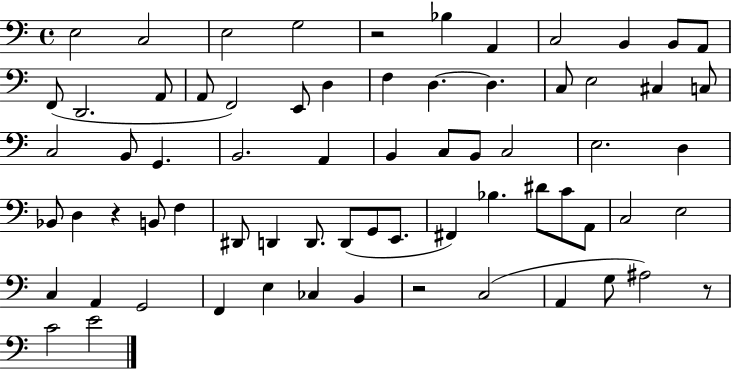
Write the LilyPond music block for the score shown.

{
  \clef bass
  \time 4/4
  \defaultTimeSignature
  \key c \major
  e2 c2 | e2 g2 | r2 bes4 a,4 | c2 b,4 b,8 a,8 | \break f,8( d,2. a,8 | a,8 f,2) e,8 d4 | f4 d4.~ d4. | c8 e2 cis4 c8 | \break c2 b,8 g,4. | b,2. a,4 | b,4 c8 b,8 c2 | e2. d4 | \break bes,8 d4 r4 b,8 f4 | dis,8 d,4 d,8. d,8( g,8 e,8. | fis,4) bes4. dis'8 c'8 a,8 | c2 e2 | \break c4 a,4 g,2 | f,4 e4 ces4 b,4 | r2 c2( | a,4 g8 ais2) r8 | \break c'2 e'2 | \bar "|."
}